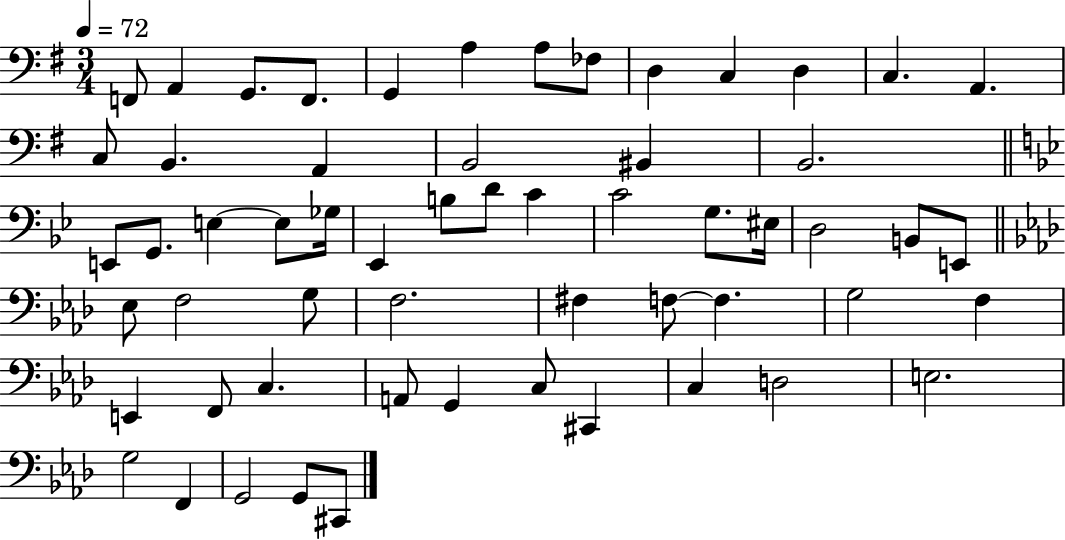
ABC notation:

X:1
T:
M:3/4
L:1/8
Q:1/4=72
K:G clef=bass
=F,, A,,2 G,,3/2 =F,,3/2 | G,,2 A,2 A, _F, | D,2 C,2 D,2 | C,3 A,,3 |
C, B,,3 A,,2 | B,,4 ^B,,2 | B,,6 ||
K:Bb clef=bass
=E,, G,,3/2 =E,2- =E, _G,/2 | E,,2 =B, D C2 | C4 G,3/2 ^E,/2 | D,4 =B,, =E,, ||
K:Ab clef=bass
E, F,4 G, | F,6 | ^F,2 =F,- =F,3 | G,4 F,2 |
=E,,2 F,, C,3 | =A,, G,,2 C, ^C,,2 | C,2 =D,4 | =E,6 |
G,4 F,,2 | G,,4 G,, ^C,, |]